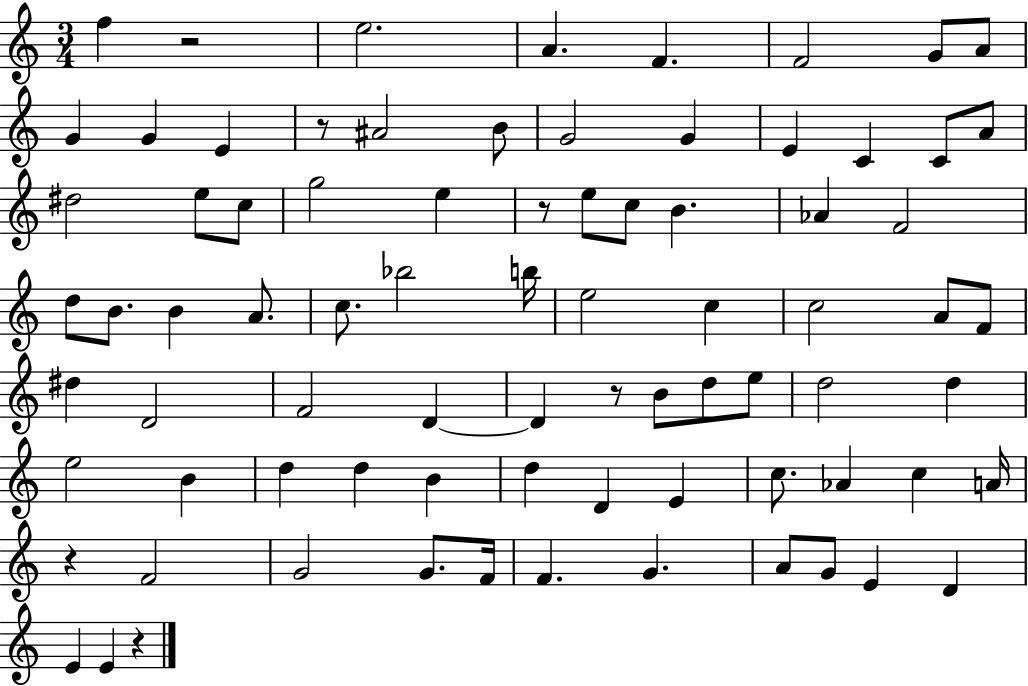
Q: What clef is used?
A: treble